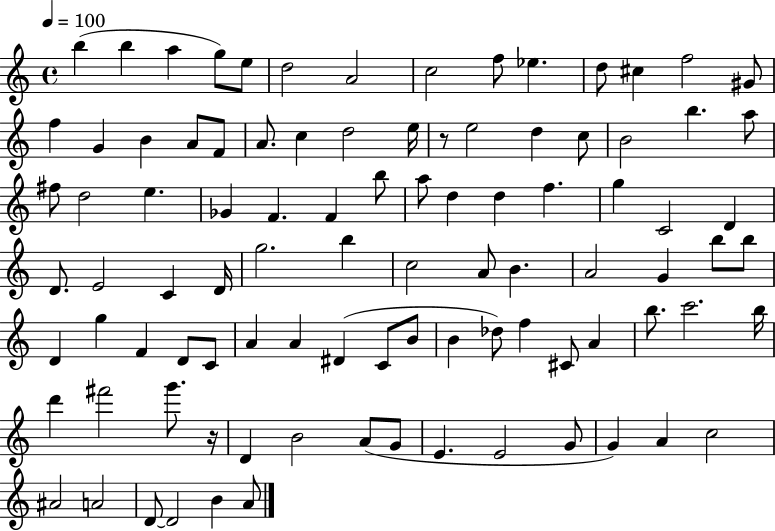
{
  \clef treble
  \time 4/4
  \defaultTimeSignature
  \key c \major
  \tempo 4 = 100
  b''4( b''4 a''4 g''8) e''8 | d''2 a'2 | c''2 f''8 ees''4. | d''8 cis''4 f''2 gis'8 | \break f''4 g'4 b'4 a'8 f'8 | a'8. c''4 d''2 e''16 | r8 e''2 d''4 c''8 | b'2 b''4. a''8 | \break fis''8 d''2 e''4. | ges'4 f'4. f'4 b''8 | a''8 d''4 d''4 f''4. | g''4 c'2 d'4 | \break d'8. e'2 c'4 d'16 | g''2. b''4 | c''2 a'8 b'4. | a'2 g'4 b''8 b''8 | \break d'4 g''4 f'4 d'8 c'8 | a'4 a'4 dis'4( c'8 b'8 | b'4 des''8) f''4 cis'8 a'4 | b''8. c'''2. b''16 | \break d'''4 fis'''2 g'''8. r16 | d'4 b'2 a'8( g'8 | e'4. e'2 g'8 | g'4) a'4 c''2 | \break ais'2 a'2 | d'8~ d'2 b'4 a'8 | \bar "|."
}